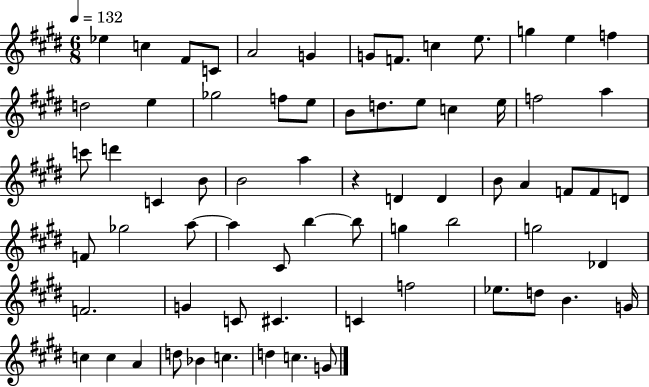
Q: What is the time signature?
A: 6/8